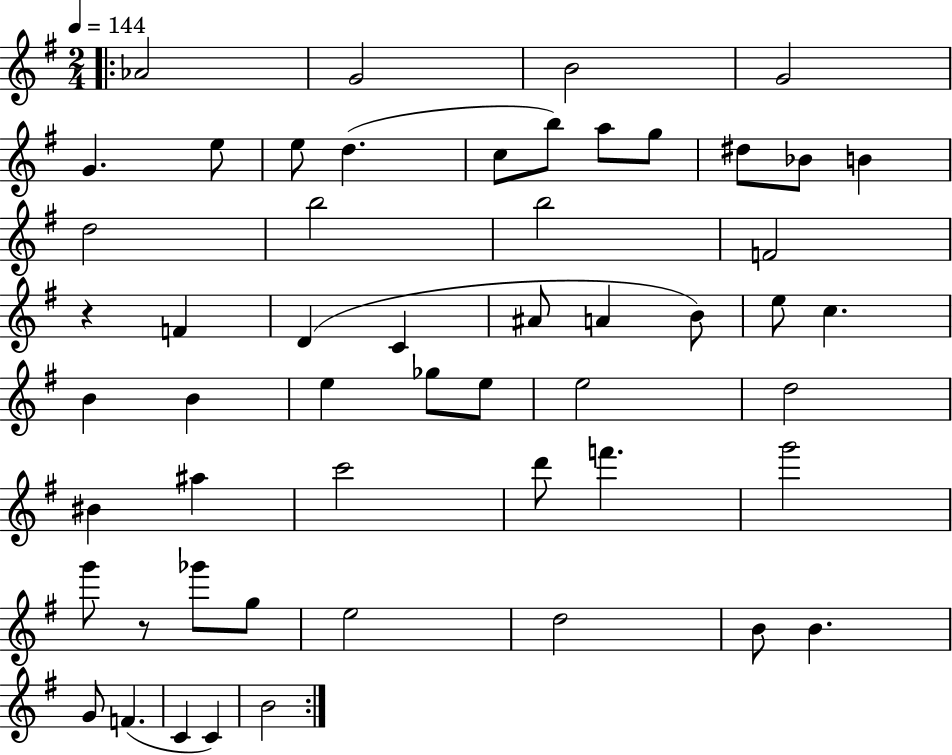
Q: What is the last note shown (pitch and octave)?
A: B4